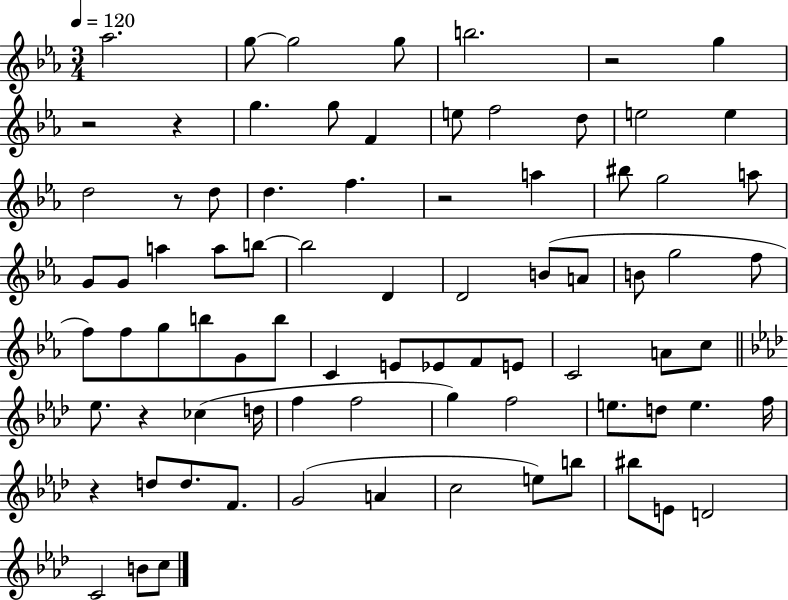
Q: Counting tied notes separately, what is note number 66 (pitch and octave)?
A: C5